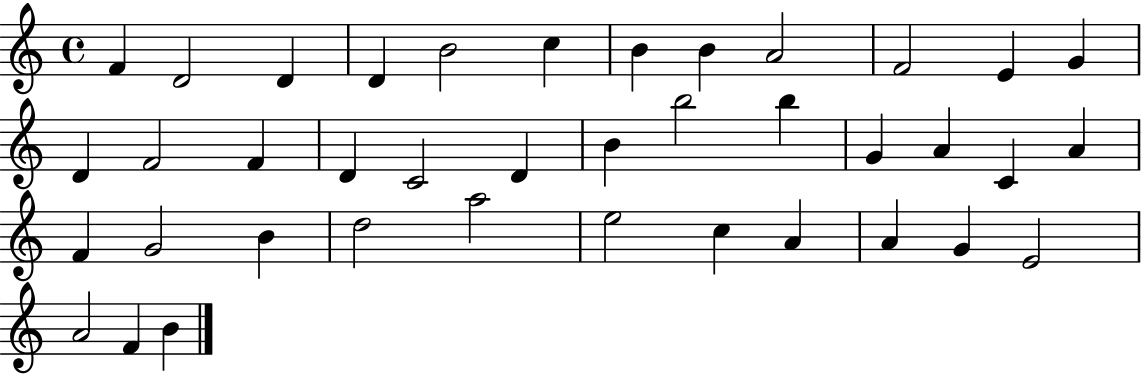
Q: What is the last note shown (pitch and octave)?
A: B4